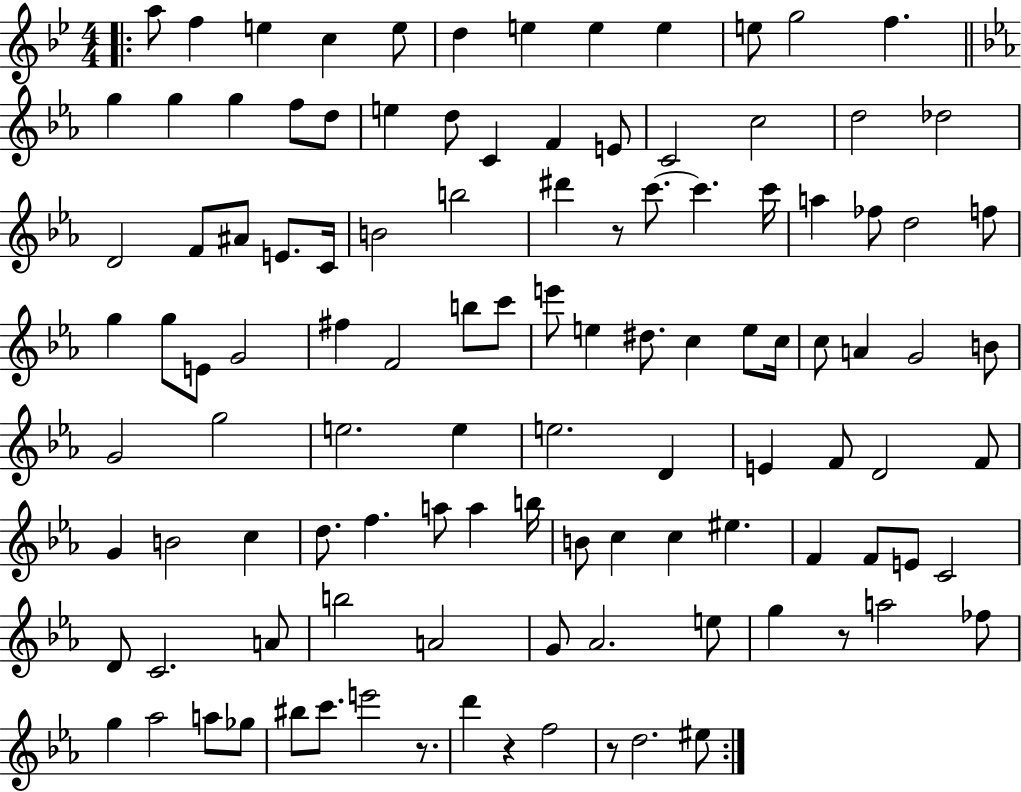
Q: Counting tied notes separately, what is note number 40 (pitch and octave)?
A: D5